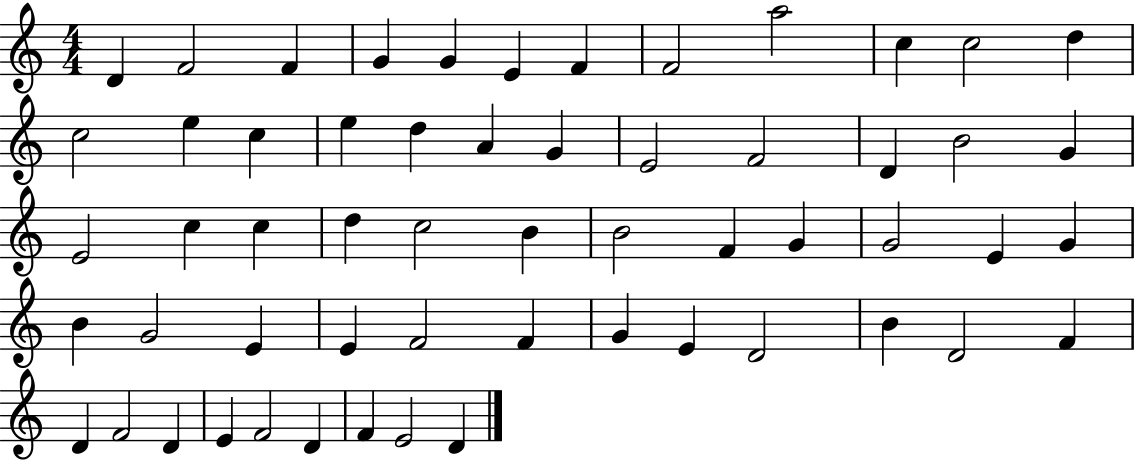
X:1
T:
M:4/4
L:1/8
K:C
D2 F4 F2 | G2 G2 E2 F2 | F4 a4 | c2 c4 d2 |
c4 e2 c2 | e2 d2 A2 G2 | E4 F4 | D2 B4 G2 |
E4 c2 c2 | d2 c4 B2 | B4 F2 G2 | G4 E2 G2 |
B2 G4 E2 | E2 F4 F2 | G2 E2 D4 | B2 D4 F2 |
D2 F4 D2 | E2 F4 D2 | F2 E4 D2 |]